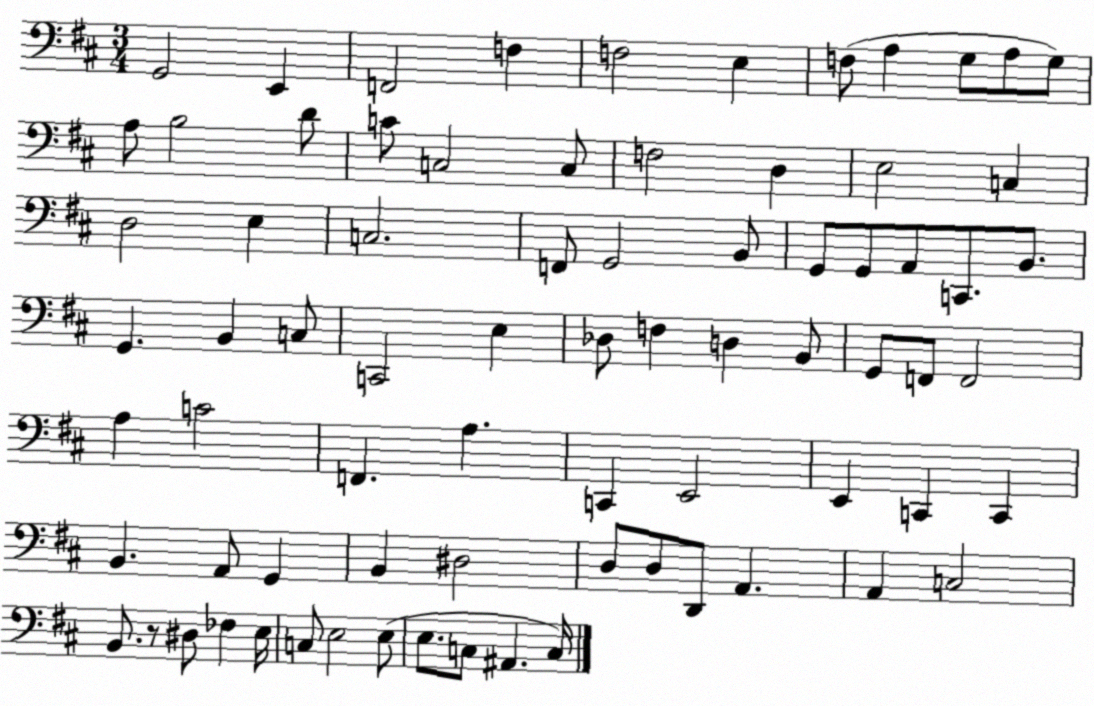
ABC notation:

X:1
T:
M:3/4
L:1/8
K:D clef=bass
G,,4 E,,2 | =F,,4 =F,2 | =F,4 E,2 | (=F, A,2 G, A, G,) |
A, B,4 D | =C =C,4 =C, | =F,4 D,2 | E,4 =C,2 |
D,4 E,2 | =C,6 | =F,, G,,4 B,, | G,, G,, A,, =C,,3/2 B,,3/2 |
G,,3 B,,2 =C, | =C,,4 E,2 | _D, =F,2 =D,2 B,, | G,, =F,, =F,,4 |
A,2 =C4 | =F,,3 A,3 | =C,,2 E,,4 | E,,2 =C,,2 =C,,2 |
B,,3 A,, G,,2 | B,,2 ^D,4 | D, D, D,, A,,3 | A,,2 =C,4 |
B,,3/2 z ^D, _F,2 E,/2 | =C, E,4 (E, | E,3/2 =C, ^A,,3 =C,/2) |]